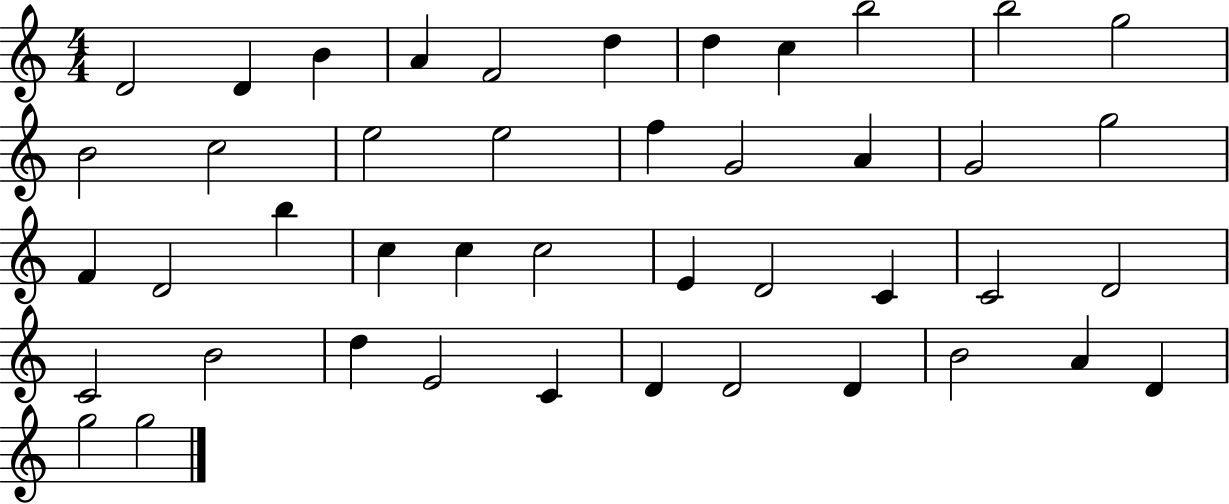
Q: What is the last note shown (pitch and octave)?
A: G5